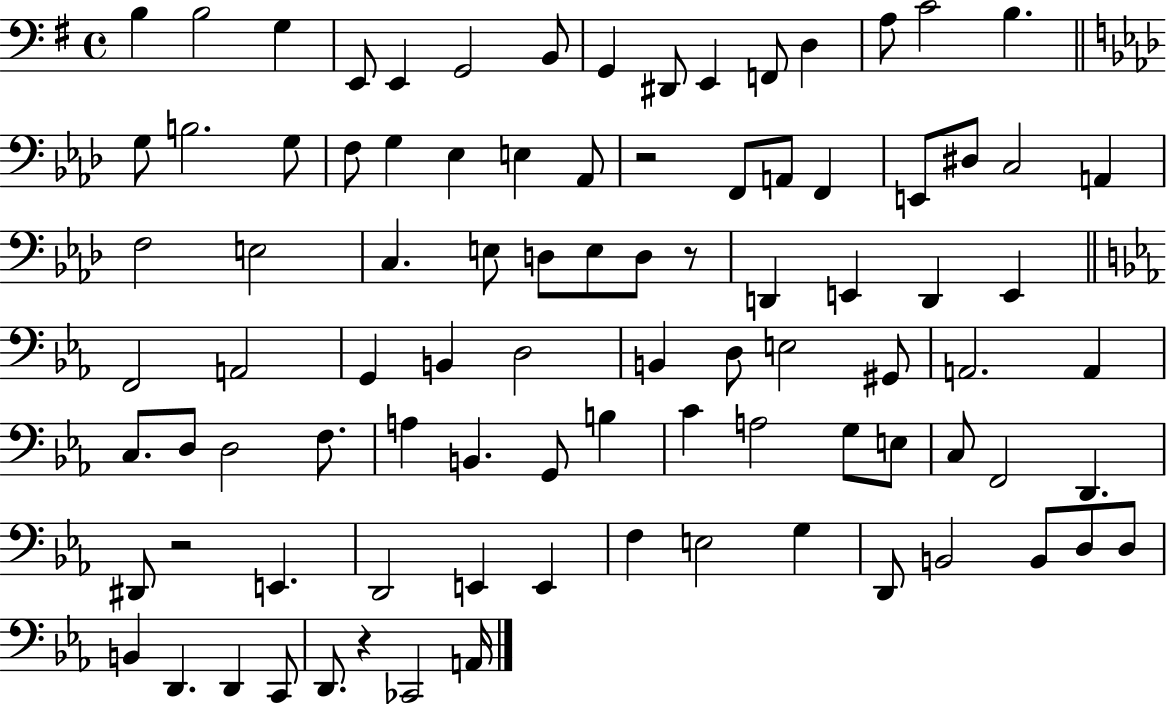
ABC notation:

X:1
T:
M:C
L:1/8
K:G clef=bass
B,2 B,4 G,2 | E,, E,,2 G,,4 B,, | G,,2 ^D,, E,,2 =F,, =D,2 | A, C4 B,3 ||
K:Ab clef=bass
G, =B,6 G, | F, G,2 E,2 =E,2 A,, | z4 F,, =A,, F,,2 | =E,, ^D, C,4 =A,,2 |
F,4 =E,4 | C,3 =E, =D, =E, =D, z | =D,,2 =E,,2 =D,,2 =E,,2 ||
K:Eb clef=bass
F,,4 =A,,4 | G,,2 =B,,2 D,4 | =B,,2 D, =E,4 ^G,, | =A,,6 =A,,2 |
C,3/2 D, D,4 F,3/2 | =A,2 =B,,3 G,, =B,2 | C2 =A,4 G, =E, | C, F,,4 D,,3 |
^D,, z4 =E,,3 | D,,4 =E,,2 =E,,2 | F,2 =E,4 G,2 | D,, =B,,4 =B,, D, D, |
=B,,2 D,,3 D,,2 C,, | D,,3/2 z2 _C,,4 =A,,/2 |]